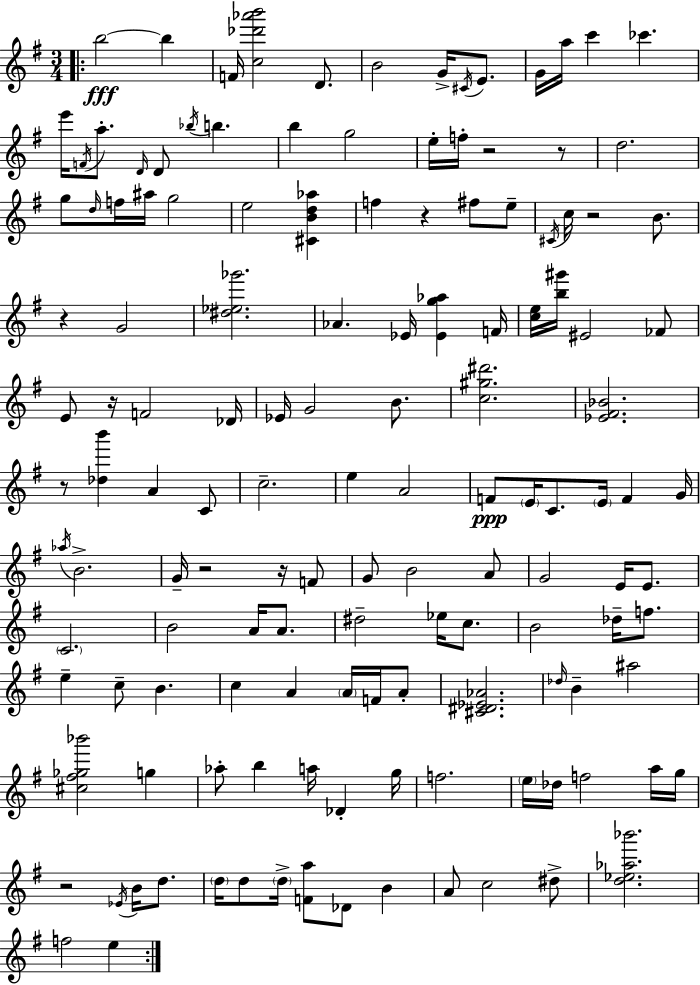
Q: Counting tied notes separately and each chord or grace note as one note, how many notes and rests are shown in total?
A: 138